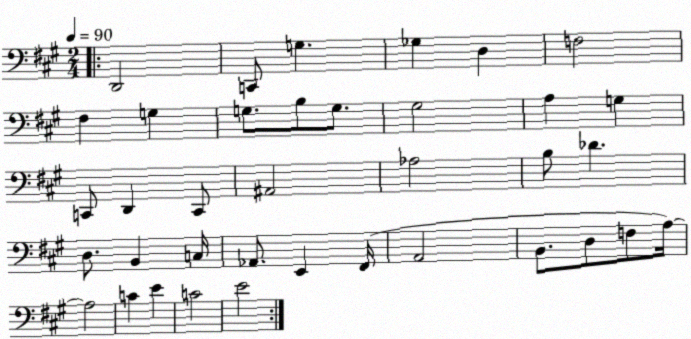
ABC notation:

X:1
T:
M:2/4
L:1/8
Q:1/4=90
K:A clef=bass
|: D,,4 | =C,, =G,3 | _G,2 D,2 | =F,4 |
F,2 =G,2 | =G,3/2 B, =G,3/2 | G,4 | A,2 =G,2 |
=C,, D,,2 =C,, | ^A,,4 | _A,4 | B, _D3 |
D,3/2 B,,2 =C,/2 | _A,,3/2 E,,2 (F,,/2 | A,,4 | B,,3/2 D, =F, A,/2-) |
A,4 | =C2 E2 | =C4 | E4 :|